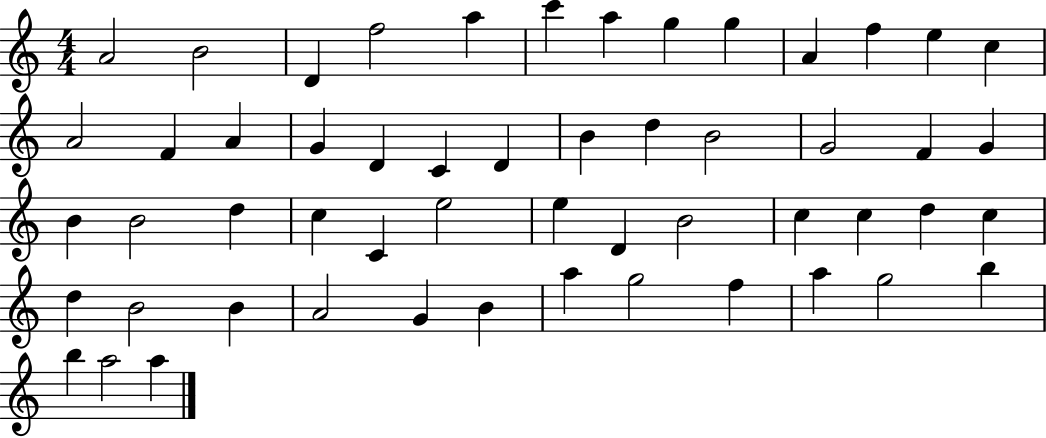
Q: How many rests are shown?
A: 0